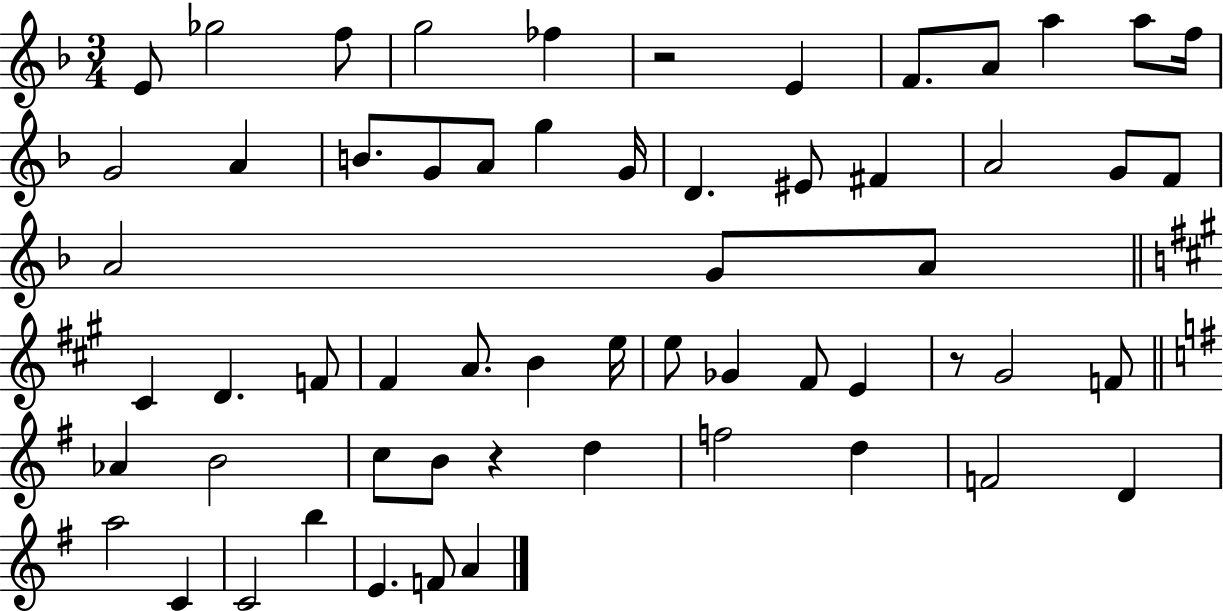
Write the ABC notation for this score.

X:1
T:
M:3/4
L:1/8
K:F
E _g4 f | g4 _f2 | z4 E2 | F3/2 A a2 a f/2 |
G4 A2 | =B3/2 G A g2 G/2 | D3 ^E ^F2 | A4 G F |
A4 G A ||
K:A
C2 D3 =F | F2 A3/2 B2 e/2 | e _G2 F E2 | z G4 =F ||
K:G
_A2 B4 | c B z2 d2 | =f4 d2 | =F4 D2 |
a4 C2 | C4 b2 | E3 =F A2 |]